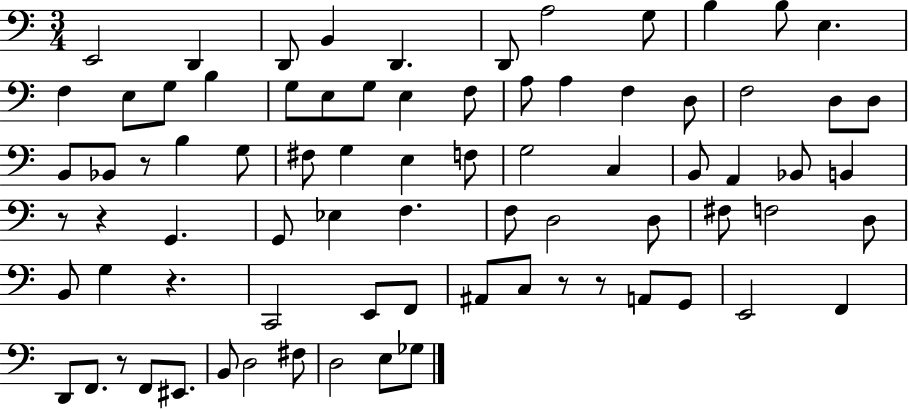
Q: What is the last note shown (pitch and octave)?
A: Gb3